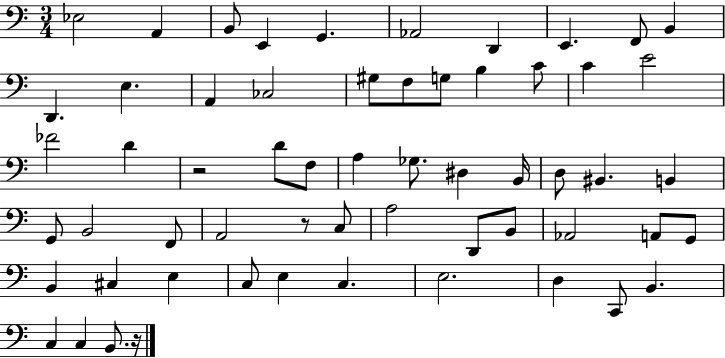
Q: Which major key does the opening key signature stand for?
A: C major